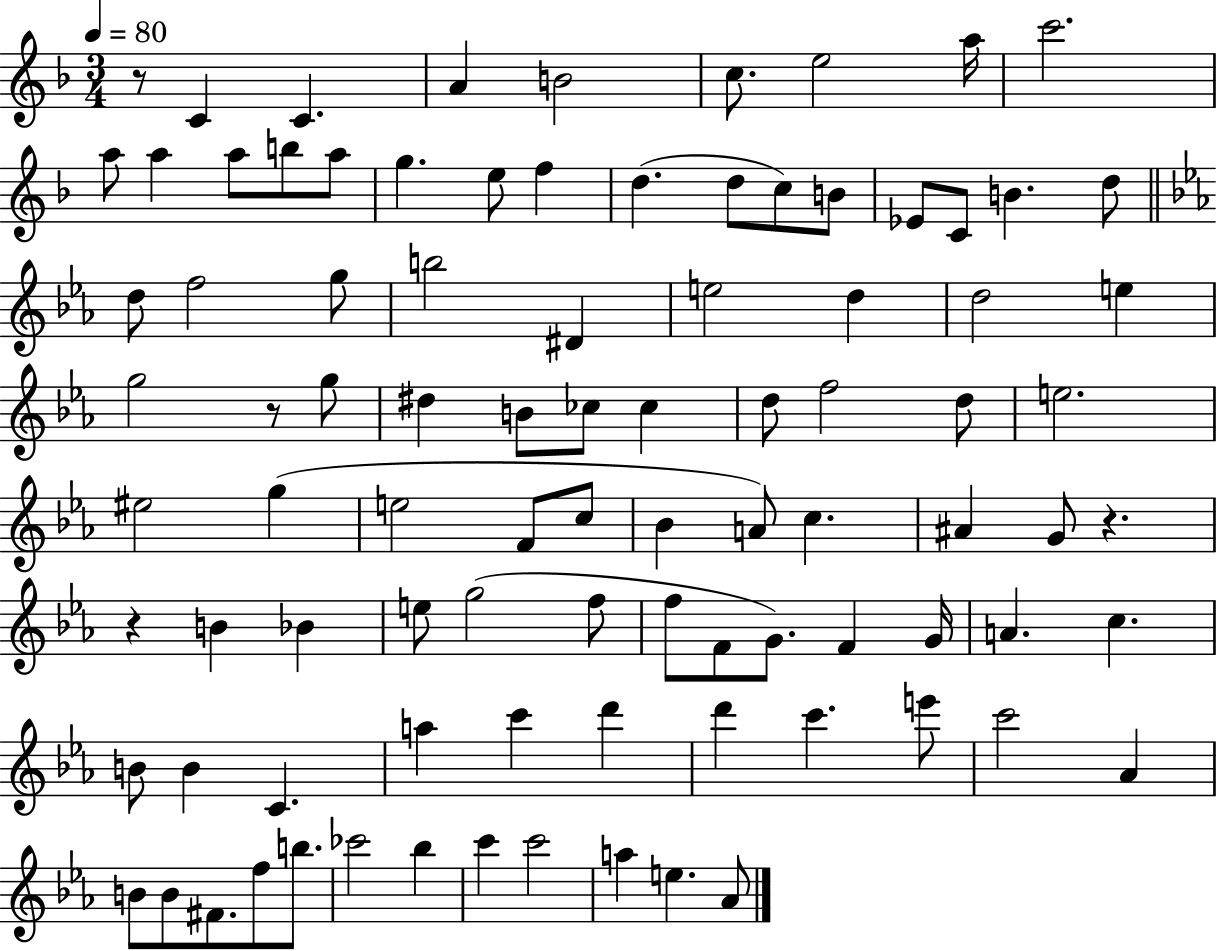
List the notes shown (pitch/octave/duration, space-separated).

R/e C4/q C4/q. A4/q B4/h C5/e. E5/h A5/s C6/h. A5/e A5/q A5/e B5/e A5/e G5/q. E5/e F5/q D5/q. D5/e C5/e B4/e Eb4/e C4/e B4/q. D5/e D5/e F5/h G5/e B5/h D#4/q E5/h D5/q D5/h E5/q G5/h R/e G5/e D#5/q B4/e Cb5/e Cb5/q D5/e F5/h D5/e E5/h. E#5/h G5/q E5/h F4/e C5/e Bb4/q A4/e C5/q. A#4/q G4/e R/q. R/q B4/q Bb4/q E5/e G5/h F5/e F5/e F4/e G4/e. F4/q G4/s A4/q. C5/q. B4/e B4/q C4/q. A5/q C6/q D6/q D6/q C6/q. E6/e C6/h Ab4/q B4/e B4/e F#4/e. F5/e B5/e. Cb6/h Bb5/q C6/q C6/h A5/q E5/q. Ab4/e